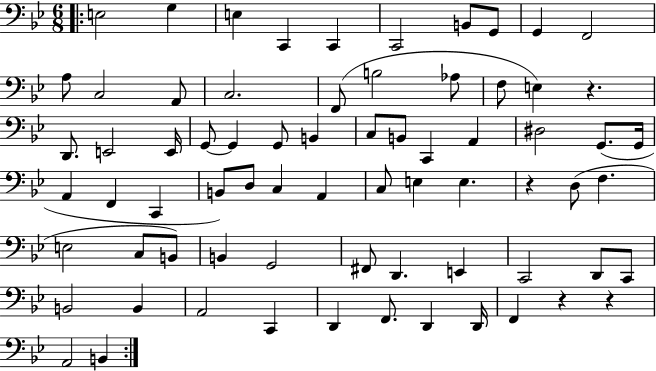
E3/h G3/q E3/q C2/q C2/q C2/h B2/e G2/e G2/q F2/h A3/e C3/h A2/e C3/h. F2/e B3/h Ab3/e F3/e E3/q R/q. D2/e. E2/h E2/s G2/e G2/q G2/e B2/q C3/e B2/e C2/q A2/q D#3/h G2/e. G2/s A2/q F2/q C2/q B2/e D3/e C3/q A2/q C3/e E3/q E3/q. R/q D3/e F3/q. E3/h C3/e B2/e B2/q G2/h F#2/e D2/q. E2/q C2/h D2/e C2/e B2/h B2/q A2/h C2/q D2/q F2/e. D2/q D2/s F2/q R/q R/q A2/h B2/q